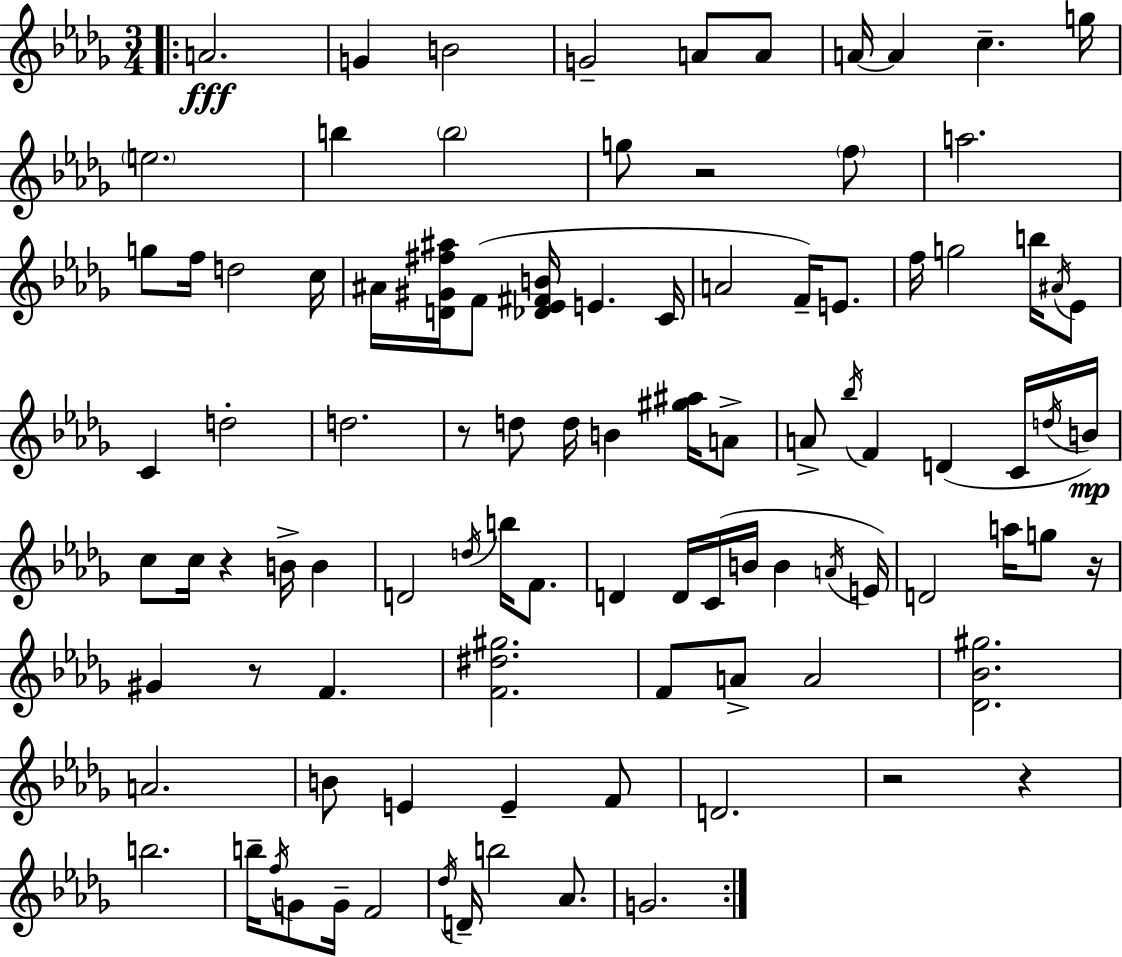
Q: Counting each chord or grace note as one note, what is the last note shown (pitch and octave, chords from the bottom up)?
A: G4